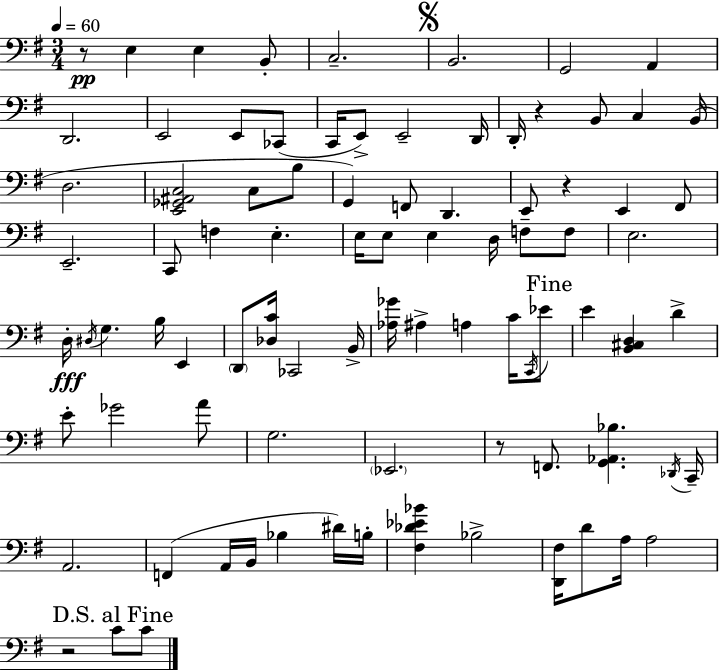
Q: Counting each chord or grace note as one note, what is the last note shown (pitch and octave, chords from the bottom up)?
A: C4